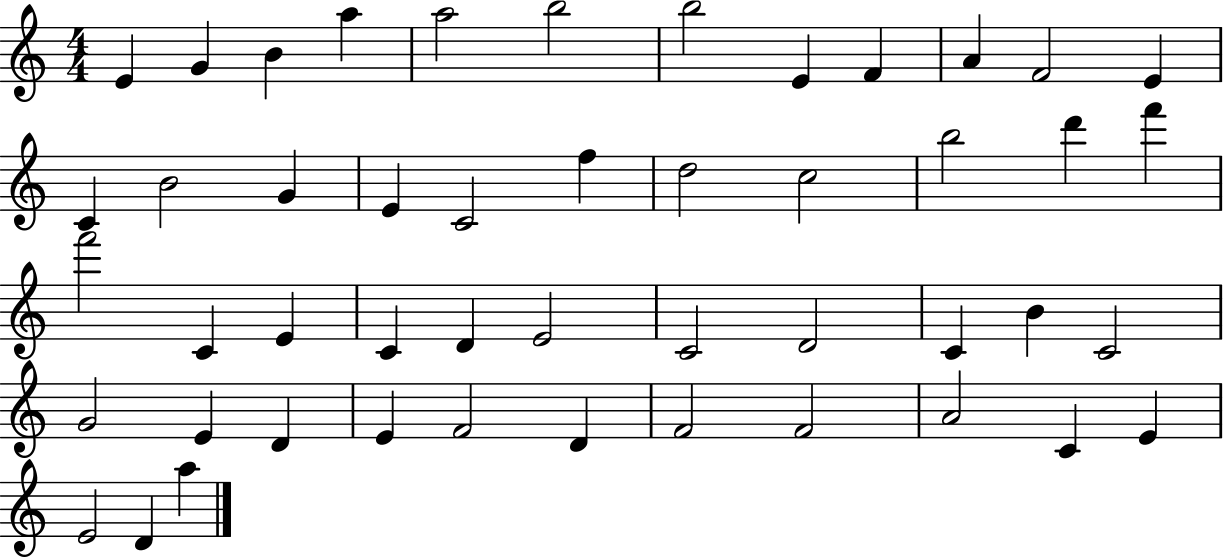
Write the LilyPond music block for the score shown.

{
  \clef treble
  \numericTimeSignature
  \time 4/4
  \key c \major
  e'4 g'4 b'4 a''4 | a''2 b''2 | b''2 e'4 f'4 | a'4 f'2 e'4 | \break c'4 b'2 g'4 | e'4 c'2 f''4 | d''2 c''2 | b''2 d'''4 f'''4 | \break f'''2 c'4 e'4 | c'4 d'4 e'2 | c'2 d'2 | c'4 b'4 c'2 | \break g'2 e'4 d'4 | e'4 f'2 d'4 | f'2 f'2 | a'2 c'4 e'4 | \break e'2 d'4 a''4 | \bar "|."
}